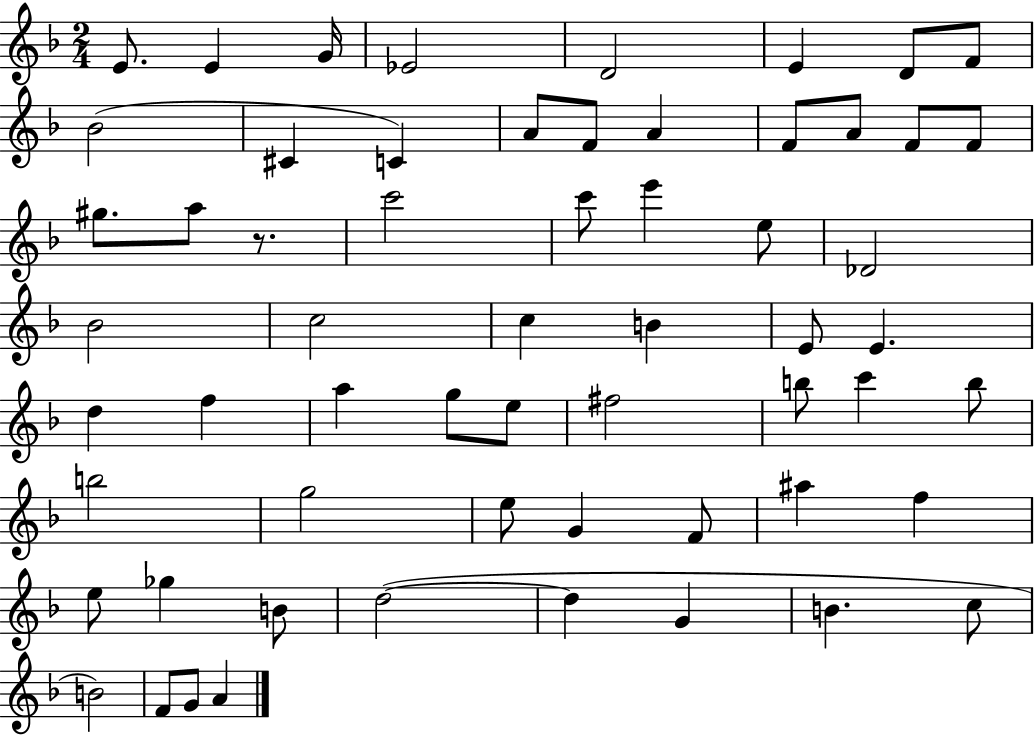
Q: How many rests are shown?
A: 1